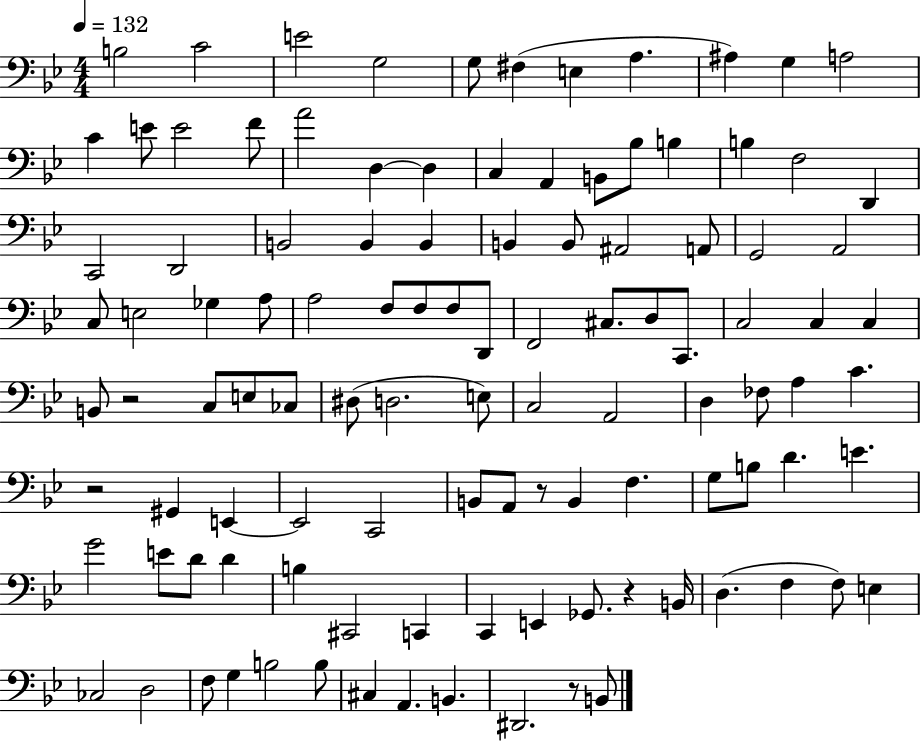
X:1
T:
M:4/4
L:1/8
Q:1/4=132
K:Bb clef=bass
=B,4 C4 | =E4 G,4 | G, (^F,2 =E,2 A,3 | ^A,2) G,2 =A,4 |
C2 =E =E4 F | A4 D,2- D,2 | C,2 A,,2 =B,, _B, =B,2 | =B,2 F,4 D,,2 |
C,,4 D,,4 | =B,,4 =B,,2 =B,,2 | =B,,2 =B,, ^A,,4 =A,, | G,,4 A,,4 |
C, =E,4 _G,2 A, | A,4 F, F, F, D,, | F,,4 ^C,3/2 D, =C,,3/2 | C,4 C,2 C,2 |
=B,, z4 C, =E, _C, | (^D, =D,6 =E,) | C,4 A,,4 | D,2 _F, A,2 C3 |
z4 ^G,,2 =E,,2- | =E,,4 C,,4 | =B,, A,, z =B,,2 F,3 | G, =B, D3 =E3 |
G4 =E D D2 | =B,2 ^C,,4 =C,,2 | C,,2 =E,,2 _G,,3/2 z2 =B,,/2 | (D,3 F,2 F,) =E,2 |
_C,4 D,4 | F, G,2 =B,4 =B, | ^C,2 A,,3 =B,,3 | ^D,,6 z =B,, |]